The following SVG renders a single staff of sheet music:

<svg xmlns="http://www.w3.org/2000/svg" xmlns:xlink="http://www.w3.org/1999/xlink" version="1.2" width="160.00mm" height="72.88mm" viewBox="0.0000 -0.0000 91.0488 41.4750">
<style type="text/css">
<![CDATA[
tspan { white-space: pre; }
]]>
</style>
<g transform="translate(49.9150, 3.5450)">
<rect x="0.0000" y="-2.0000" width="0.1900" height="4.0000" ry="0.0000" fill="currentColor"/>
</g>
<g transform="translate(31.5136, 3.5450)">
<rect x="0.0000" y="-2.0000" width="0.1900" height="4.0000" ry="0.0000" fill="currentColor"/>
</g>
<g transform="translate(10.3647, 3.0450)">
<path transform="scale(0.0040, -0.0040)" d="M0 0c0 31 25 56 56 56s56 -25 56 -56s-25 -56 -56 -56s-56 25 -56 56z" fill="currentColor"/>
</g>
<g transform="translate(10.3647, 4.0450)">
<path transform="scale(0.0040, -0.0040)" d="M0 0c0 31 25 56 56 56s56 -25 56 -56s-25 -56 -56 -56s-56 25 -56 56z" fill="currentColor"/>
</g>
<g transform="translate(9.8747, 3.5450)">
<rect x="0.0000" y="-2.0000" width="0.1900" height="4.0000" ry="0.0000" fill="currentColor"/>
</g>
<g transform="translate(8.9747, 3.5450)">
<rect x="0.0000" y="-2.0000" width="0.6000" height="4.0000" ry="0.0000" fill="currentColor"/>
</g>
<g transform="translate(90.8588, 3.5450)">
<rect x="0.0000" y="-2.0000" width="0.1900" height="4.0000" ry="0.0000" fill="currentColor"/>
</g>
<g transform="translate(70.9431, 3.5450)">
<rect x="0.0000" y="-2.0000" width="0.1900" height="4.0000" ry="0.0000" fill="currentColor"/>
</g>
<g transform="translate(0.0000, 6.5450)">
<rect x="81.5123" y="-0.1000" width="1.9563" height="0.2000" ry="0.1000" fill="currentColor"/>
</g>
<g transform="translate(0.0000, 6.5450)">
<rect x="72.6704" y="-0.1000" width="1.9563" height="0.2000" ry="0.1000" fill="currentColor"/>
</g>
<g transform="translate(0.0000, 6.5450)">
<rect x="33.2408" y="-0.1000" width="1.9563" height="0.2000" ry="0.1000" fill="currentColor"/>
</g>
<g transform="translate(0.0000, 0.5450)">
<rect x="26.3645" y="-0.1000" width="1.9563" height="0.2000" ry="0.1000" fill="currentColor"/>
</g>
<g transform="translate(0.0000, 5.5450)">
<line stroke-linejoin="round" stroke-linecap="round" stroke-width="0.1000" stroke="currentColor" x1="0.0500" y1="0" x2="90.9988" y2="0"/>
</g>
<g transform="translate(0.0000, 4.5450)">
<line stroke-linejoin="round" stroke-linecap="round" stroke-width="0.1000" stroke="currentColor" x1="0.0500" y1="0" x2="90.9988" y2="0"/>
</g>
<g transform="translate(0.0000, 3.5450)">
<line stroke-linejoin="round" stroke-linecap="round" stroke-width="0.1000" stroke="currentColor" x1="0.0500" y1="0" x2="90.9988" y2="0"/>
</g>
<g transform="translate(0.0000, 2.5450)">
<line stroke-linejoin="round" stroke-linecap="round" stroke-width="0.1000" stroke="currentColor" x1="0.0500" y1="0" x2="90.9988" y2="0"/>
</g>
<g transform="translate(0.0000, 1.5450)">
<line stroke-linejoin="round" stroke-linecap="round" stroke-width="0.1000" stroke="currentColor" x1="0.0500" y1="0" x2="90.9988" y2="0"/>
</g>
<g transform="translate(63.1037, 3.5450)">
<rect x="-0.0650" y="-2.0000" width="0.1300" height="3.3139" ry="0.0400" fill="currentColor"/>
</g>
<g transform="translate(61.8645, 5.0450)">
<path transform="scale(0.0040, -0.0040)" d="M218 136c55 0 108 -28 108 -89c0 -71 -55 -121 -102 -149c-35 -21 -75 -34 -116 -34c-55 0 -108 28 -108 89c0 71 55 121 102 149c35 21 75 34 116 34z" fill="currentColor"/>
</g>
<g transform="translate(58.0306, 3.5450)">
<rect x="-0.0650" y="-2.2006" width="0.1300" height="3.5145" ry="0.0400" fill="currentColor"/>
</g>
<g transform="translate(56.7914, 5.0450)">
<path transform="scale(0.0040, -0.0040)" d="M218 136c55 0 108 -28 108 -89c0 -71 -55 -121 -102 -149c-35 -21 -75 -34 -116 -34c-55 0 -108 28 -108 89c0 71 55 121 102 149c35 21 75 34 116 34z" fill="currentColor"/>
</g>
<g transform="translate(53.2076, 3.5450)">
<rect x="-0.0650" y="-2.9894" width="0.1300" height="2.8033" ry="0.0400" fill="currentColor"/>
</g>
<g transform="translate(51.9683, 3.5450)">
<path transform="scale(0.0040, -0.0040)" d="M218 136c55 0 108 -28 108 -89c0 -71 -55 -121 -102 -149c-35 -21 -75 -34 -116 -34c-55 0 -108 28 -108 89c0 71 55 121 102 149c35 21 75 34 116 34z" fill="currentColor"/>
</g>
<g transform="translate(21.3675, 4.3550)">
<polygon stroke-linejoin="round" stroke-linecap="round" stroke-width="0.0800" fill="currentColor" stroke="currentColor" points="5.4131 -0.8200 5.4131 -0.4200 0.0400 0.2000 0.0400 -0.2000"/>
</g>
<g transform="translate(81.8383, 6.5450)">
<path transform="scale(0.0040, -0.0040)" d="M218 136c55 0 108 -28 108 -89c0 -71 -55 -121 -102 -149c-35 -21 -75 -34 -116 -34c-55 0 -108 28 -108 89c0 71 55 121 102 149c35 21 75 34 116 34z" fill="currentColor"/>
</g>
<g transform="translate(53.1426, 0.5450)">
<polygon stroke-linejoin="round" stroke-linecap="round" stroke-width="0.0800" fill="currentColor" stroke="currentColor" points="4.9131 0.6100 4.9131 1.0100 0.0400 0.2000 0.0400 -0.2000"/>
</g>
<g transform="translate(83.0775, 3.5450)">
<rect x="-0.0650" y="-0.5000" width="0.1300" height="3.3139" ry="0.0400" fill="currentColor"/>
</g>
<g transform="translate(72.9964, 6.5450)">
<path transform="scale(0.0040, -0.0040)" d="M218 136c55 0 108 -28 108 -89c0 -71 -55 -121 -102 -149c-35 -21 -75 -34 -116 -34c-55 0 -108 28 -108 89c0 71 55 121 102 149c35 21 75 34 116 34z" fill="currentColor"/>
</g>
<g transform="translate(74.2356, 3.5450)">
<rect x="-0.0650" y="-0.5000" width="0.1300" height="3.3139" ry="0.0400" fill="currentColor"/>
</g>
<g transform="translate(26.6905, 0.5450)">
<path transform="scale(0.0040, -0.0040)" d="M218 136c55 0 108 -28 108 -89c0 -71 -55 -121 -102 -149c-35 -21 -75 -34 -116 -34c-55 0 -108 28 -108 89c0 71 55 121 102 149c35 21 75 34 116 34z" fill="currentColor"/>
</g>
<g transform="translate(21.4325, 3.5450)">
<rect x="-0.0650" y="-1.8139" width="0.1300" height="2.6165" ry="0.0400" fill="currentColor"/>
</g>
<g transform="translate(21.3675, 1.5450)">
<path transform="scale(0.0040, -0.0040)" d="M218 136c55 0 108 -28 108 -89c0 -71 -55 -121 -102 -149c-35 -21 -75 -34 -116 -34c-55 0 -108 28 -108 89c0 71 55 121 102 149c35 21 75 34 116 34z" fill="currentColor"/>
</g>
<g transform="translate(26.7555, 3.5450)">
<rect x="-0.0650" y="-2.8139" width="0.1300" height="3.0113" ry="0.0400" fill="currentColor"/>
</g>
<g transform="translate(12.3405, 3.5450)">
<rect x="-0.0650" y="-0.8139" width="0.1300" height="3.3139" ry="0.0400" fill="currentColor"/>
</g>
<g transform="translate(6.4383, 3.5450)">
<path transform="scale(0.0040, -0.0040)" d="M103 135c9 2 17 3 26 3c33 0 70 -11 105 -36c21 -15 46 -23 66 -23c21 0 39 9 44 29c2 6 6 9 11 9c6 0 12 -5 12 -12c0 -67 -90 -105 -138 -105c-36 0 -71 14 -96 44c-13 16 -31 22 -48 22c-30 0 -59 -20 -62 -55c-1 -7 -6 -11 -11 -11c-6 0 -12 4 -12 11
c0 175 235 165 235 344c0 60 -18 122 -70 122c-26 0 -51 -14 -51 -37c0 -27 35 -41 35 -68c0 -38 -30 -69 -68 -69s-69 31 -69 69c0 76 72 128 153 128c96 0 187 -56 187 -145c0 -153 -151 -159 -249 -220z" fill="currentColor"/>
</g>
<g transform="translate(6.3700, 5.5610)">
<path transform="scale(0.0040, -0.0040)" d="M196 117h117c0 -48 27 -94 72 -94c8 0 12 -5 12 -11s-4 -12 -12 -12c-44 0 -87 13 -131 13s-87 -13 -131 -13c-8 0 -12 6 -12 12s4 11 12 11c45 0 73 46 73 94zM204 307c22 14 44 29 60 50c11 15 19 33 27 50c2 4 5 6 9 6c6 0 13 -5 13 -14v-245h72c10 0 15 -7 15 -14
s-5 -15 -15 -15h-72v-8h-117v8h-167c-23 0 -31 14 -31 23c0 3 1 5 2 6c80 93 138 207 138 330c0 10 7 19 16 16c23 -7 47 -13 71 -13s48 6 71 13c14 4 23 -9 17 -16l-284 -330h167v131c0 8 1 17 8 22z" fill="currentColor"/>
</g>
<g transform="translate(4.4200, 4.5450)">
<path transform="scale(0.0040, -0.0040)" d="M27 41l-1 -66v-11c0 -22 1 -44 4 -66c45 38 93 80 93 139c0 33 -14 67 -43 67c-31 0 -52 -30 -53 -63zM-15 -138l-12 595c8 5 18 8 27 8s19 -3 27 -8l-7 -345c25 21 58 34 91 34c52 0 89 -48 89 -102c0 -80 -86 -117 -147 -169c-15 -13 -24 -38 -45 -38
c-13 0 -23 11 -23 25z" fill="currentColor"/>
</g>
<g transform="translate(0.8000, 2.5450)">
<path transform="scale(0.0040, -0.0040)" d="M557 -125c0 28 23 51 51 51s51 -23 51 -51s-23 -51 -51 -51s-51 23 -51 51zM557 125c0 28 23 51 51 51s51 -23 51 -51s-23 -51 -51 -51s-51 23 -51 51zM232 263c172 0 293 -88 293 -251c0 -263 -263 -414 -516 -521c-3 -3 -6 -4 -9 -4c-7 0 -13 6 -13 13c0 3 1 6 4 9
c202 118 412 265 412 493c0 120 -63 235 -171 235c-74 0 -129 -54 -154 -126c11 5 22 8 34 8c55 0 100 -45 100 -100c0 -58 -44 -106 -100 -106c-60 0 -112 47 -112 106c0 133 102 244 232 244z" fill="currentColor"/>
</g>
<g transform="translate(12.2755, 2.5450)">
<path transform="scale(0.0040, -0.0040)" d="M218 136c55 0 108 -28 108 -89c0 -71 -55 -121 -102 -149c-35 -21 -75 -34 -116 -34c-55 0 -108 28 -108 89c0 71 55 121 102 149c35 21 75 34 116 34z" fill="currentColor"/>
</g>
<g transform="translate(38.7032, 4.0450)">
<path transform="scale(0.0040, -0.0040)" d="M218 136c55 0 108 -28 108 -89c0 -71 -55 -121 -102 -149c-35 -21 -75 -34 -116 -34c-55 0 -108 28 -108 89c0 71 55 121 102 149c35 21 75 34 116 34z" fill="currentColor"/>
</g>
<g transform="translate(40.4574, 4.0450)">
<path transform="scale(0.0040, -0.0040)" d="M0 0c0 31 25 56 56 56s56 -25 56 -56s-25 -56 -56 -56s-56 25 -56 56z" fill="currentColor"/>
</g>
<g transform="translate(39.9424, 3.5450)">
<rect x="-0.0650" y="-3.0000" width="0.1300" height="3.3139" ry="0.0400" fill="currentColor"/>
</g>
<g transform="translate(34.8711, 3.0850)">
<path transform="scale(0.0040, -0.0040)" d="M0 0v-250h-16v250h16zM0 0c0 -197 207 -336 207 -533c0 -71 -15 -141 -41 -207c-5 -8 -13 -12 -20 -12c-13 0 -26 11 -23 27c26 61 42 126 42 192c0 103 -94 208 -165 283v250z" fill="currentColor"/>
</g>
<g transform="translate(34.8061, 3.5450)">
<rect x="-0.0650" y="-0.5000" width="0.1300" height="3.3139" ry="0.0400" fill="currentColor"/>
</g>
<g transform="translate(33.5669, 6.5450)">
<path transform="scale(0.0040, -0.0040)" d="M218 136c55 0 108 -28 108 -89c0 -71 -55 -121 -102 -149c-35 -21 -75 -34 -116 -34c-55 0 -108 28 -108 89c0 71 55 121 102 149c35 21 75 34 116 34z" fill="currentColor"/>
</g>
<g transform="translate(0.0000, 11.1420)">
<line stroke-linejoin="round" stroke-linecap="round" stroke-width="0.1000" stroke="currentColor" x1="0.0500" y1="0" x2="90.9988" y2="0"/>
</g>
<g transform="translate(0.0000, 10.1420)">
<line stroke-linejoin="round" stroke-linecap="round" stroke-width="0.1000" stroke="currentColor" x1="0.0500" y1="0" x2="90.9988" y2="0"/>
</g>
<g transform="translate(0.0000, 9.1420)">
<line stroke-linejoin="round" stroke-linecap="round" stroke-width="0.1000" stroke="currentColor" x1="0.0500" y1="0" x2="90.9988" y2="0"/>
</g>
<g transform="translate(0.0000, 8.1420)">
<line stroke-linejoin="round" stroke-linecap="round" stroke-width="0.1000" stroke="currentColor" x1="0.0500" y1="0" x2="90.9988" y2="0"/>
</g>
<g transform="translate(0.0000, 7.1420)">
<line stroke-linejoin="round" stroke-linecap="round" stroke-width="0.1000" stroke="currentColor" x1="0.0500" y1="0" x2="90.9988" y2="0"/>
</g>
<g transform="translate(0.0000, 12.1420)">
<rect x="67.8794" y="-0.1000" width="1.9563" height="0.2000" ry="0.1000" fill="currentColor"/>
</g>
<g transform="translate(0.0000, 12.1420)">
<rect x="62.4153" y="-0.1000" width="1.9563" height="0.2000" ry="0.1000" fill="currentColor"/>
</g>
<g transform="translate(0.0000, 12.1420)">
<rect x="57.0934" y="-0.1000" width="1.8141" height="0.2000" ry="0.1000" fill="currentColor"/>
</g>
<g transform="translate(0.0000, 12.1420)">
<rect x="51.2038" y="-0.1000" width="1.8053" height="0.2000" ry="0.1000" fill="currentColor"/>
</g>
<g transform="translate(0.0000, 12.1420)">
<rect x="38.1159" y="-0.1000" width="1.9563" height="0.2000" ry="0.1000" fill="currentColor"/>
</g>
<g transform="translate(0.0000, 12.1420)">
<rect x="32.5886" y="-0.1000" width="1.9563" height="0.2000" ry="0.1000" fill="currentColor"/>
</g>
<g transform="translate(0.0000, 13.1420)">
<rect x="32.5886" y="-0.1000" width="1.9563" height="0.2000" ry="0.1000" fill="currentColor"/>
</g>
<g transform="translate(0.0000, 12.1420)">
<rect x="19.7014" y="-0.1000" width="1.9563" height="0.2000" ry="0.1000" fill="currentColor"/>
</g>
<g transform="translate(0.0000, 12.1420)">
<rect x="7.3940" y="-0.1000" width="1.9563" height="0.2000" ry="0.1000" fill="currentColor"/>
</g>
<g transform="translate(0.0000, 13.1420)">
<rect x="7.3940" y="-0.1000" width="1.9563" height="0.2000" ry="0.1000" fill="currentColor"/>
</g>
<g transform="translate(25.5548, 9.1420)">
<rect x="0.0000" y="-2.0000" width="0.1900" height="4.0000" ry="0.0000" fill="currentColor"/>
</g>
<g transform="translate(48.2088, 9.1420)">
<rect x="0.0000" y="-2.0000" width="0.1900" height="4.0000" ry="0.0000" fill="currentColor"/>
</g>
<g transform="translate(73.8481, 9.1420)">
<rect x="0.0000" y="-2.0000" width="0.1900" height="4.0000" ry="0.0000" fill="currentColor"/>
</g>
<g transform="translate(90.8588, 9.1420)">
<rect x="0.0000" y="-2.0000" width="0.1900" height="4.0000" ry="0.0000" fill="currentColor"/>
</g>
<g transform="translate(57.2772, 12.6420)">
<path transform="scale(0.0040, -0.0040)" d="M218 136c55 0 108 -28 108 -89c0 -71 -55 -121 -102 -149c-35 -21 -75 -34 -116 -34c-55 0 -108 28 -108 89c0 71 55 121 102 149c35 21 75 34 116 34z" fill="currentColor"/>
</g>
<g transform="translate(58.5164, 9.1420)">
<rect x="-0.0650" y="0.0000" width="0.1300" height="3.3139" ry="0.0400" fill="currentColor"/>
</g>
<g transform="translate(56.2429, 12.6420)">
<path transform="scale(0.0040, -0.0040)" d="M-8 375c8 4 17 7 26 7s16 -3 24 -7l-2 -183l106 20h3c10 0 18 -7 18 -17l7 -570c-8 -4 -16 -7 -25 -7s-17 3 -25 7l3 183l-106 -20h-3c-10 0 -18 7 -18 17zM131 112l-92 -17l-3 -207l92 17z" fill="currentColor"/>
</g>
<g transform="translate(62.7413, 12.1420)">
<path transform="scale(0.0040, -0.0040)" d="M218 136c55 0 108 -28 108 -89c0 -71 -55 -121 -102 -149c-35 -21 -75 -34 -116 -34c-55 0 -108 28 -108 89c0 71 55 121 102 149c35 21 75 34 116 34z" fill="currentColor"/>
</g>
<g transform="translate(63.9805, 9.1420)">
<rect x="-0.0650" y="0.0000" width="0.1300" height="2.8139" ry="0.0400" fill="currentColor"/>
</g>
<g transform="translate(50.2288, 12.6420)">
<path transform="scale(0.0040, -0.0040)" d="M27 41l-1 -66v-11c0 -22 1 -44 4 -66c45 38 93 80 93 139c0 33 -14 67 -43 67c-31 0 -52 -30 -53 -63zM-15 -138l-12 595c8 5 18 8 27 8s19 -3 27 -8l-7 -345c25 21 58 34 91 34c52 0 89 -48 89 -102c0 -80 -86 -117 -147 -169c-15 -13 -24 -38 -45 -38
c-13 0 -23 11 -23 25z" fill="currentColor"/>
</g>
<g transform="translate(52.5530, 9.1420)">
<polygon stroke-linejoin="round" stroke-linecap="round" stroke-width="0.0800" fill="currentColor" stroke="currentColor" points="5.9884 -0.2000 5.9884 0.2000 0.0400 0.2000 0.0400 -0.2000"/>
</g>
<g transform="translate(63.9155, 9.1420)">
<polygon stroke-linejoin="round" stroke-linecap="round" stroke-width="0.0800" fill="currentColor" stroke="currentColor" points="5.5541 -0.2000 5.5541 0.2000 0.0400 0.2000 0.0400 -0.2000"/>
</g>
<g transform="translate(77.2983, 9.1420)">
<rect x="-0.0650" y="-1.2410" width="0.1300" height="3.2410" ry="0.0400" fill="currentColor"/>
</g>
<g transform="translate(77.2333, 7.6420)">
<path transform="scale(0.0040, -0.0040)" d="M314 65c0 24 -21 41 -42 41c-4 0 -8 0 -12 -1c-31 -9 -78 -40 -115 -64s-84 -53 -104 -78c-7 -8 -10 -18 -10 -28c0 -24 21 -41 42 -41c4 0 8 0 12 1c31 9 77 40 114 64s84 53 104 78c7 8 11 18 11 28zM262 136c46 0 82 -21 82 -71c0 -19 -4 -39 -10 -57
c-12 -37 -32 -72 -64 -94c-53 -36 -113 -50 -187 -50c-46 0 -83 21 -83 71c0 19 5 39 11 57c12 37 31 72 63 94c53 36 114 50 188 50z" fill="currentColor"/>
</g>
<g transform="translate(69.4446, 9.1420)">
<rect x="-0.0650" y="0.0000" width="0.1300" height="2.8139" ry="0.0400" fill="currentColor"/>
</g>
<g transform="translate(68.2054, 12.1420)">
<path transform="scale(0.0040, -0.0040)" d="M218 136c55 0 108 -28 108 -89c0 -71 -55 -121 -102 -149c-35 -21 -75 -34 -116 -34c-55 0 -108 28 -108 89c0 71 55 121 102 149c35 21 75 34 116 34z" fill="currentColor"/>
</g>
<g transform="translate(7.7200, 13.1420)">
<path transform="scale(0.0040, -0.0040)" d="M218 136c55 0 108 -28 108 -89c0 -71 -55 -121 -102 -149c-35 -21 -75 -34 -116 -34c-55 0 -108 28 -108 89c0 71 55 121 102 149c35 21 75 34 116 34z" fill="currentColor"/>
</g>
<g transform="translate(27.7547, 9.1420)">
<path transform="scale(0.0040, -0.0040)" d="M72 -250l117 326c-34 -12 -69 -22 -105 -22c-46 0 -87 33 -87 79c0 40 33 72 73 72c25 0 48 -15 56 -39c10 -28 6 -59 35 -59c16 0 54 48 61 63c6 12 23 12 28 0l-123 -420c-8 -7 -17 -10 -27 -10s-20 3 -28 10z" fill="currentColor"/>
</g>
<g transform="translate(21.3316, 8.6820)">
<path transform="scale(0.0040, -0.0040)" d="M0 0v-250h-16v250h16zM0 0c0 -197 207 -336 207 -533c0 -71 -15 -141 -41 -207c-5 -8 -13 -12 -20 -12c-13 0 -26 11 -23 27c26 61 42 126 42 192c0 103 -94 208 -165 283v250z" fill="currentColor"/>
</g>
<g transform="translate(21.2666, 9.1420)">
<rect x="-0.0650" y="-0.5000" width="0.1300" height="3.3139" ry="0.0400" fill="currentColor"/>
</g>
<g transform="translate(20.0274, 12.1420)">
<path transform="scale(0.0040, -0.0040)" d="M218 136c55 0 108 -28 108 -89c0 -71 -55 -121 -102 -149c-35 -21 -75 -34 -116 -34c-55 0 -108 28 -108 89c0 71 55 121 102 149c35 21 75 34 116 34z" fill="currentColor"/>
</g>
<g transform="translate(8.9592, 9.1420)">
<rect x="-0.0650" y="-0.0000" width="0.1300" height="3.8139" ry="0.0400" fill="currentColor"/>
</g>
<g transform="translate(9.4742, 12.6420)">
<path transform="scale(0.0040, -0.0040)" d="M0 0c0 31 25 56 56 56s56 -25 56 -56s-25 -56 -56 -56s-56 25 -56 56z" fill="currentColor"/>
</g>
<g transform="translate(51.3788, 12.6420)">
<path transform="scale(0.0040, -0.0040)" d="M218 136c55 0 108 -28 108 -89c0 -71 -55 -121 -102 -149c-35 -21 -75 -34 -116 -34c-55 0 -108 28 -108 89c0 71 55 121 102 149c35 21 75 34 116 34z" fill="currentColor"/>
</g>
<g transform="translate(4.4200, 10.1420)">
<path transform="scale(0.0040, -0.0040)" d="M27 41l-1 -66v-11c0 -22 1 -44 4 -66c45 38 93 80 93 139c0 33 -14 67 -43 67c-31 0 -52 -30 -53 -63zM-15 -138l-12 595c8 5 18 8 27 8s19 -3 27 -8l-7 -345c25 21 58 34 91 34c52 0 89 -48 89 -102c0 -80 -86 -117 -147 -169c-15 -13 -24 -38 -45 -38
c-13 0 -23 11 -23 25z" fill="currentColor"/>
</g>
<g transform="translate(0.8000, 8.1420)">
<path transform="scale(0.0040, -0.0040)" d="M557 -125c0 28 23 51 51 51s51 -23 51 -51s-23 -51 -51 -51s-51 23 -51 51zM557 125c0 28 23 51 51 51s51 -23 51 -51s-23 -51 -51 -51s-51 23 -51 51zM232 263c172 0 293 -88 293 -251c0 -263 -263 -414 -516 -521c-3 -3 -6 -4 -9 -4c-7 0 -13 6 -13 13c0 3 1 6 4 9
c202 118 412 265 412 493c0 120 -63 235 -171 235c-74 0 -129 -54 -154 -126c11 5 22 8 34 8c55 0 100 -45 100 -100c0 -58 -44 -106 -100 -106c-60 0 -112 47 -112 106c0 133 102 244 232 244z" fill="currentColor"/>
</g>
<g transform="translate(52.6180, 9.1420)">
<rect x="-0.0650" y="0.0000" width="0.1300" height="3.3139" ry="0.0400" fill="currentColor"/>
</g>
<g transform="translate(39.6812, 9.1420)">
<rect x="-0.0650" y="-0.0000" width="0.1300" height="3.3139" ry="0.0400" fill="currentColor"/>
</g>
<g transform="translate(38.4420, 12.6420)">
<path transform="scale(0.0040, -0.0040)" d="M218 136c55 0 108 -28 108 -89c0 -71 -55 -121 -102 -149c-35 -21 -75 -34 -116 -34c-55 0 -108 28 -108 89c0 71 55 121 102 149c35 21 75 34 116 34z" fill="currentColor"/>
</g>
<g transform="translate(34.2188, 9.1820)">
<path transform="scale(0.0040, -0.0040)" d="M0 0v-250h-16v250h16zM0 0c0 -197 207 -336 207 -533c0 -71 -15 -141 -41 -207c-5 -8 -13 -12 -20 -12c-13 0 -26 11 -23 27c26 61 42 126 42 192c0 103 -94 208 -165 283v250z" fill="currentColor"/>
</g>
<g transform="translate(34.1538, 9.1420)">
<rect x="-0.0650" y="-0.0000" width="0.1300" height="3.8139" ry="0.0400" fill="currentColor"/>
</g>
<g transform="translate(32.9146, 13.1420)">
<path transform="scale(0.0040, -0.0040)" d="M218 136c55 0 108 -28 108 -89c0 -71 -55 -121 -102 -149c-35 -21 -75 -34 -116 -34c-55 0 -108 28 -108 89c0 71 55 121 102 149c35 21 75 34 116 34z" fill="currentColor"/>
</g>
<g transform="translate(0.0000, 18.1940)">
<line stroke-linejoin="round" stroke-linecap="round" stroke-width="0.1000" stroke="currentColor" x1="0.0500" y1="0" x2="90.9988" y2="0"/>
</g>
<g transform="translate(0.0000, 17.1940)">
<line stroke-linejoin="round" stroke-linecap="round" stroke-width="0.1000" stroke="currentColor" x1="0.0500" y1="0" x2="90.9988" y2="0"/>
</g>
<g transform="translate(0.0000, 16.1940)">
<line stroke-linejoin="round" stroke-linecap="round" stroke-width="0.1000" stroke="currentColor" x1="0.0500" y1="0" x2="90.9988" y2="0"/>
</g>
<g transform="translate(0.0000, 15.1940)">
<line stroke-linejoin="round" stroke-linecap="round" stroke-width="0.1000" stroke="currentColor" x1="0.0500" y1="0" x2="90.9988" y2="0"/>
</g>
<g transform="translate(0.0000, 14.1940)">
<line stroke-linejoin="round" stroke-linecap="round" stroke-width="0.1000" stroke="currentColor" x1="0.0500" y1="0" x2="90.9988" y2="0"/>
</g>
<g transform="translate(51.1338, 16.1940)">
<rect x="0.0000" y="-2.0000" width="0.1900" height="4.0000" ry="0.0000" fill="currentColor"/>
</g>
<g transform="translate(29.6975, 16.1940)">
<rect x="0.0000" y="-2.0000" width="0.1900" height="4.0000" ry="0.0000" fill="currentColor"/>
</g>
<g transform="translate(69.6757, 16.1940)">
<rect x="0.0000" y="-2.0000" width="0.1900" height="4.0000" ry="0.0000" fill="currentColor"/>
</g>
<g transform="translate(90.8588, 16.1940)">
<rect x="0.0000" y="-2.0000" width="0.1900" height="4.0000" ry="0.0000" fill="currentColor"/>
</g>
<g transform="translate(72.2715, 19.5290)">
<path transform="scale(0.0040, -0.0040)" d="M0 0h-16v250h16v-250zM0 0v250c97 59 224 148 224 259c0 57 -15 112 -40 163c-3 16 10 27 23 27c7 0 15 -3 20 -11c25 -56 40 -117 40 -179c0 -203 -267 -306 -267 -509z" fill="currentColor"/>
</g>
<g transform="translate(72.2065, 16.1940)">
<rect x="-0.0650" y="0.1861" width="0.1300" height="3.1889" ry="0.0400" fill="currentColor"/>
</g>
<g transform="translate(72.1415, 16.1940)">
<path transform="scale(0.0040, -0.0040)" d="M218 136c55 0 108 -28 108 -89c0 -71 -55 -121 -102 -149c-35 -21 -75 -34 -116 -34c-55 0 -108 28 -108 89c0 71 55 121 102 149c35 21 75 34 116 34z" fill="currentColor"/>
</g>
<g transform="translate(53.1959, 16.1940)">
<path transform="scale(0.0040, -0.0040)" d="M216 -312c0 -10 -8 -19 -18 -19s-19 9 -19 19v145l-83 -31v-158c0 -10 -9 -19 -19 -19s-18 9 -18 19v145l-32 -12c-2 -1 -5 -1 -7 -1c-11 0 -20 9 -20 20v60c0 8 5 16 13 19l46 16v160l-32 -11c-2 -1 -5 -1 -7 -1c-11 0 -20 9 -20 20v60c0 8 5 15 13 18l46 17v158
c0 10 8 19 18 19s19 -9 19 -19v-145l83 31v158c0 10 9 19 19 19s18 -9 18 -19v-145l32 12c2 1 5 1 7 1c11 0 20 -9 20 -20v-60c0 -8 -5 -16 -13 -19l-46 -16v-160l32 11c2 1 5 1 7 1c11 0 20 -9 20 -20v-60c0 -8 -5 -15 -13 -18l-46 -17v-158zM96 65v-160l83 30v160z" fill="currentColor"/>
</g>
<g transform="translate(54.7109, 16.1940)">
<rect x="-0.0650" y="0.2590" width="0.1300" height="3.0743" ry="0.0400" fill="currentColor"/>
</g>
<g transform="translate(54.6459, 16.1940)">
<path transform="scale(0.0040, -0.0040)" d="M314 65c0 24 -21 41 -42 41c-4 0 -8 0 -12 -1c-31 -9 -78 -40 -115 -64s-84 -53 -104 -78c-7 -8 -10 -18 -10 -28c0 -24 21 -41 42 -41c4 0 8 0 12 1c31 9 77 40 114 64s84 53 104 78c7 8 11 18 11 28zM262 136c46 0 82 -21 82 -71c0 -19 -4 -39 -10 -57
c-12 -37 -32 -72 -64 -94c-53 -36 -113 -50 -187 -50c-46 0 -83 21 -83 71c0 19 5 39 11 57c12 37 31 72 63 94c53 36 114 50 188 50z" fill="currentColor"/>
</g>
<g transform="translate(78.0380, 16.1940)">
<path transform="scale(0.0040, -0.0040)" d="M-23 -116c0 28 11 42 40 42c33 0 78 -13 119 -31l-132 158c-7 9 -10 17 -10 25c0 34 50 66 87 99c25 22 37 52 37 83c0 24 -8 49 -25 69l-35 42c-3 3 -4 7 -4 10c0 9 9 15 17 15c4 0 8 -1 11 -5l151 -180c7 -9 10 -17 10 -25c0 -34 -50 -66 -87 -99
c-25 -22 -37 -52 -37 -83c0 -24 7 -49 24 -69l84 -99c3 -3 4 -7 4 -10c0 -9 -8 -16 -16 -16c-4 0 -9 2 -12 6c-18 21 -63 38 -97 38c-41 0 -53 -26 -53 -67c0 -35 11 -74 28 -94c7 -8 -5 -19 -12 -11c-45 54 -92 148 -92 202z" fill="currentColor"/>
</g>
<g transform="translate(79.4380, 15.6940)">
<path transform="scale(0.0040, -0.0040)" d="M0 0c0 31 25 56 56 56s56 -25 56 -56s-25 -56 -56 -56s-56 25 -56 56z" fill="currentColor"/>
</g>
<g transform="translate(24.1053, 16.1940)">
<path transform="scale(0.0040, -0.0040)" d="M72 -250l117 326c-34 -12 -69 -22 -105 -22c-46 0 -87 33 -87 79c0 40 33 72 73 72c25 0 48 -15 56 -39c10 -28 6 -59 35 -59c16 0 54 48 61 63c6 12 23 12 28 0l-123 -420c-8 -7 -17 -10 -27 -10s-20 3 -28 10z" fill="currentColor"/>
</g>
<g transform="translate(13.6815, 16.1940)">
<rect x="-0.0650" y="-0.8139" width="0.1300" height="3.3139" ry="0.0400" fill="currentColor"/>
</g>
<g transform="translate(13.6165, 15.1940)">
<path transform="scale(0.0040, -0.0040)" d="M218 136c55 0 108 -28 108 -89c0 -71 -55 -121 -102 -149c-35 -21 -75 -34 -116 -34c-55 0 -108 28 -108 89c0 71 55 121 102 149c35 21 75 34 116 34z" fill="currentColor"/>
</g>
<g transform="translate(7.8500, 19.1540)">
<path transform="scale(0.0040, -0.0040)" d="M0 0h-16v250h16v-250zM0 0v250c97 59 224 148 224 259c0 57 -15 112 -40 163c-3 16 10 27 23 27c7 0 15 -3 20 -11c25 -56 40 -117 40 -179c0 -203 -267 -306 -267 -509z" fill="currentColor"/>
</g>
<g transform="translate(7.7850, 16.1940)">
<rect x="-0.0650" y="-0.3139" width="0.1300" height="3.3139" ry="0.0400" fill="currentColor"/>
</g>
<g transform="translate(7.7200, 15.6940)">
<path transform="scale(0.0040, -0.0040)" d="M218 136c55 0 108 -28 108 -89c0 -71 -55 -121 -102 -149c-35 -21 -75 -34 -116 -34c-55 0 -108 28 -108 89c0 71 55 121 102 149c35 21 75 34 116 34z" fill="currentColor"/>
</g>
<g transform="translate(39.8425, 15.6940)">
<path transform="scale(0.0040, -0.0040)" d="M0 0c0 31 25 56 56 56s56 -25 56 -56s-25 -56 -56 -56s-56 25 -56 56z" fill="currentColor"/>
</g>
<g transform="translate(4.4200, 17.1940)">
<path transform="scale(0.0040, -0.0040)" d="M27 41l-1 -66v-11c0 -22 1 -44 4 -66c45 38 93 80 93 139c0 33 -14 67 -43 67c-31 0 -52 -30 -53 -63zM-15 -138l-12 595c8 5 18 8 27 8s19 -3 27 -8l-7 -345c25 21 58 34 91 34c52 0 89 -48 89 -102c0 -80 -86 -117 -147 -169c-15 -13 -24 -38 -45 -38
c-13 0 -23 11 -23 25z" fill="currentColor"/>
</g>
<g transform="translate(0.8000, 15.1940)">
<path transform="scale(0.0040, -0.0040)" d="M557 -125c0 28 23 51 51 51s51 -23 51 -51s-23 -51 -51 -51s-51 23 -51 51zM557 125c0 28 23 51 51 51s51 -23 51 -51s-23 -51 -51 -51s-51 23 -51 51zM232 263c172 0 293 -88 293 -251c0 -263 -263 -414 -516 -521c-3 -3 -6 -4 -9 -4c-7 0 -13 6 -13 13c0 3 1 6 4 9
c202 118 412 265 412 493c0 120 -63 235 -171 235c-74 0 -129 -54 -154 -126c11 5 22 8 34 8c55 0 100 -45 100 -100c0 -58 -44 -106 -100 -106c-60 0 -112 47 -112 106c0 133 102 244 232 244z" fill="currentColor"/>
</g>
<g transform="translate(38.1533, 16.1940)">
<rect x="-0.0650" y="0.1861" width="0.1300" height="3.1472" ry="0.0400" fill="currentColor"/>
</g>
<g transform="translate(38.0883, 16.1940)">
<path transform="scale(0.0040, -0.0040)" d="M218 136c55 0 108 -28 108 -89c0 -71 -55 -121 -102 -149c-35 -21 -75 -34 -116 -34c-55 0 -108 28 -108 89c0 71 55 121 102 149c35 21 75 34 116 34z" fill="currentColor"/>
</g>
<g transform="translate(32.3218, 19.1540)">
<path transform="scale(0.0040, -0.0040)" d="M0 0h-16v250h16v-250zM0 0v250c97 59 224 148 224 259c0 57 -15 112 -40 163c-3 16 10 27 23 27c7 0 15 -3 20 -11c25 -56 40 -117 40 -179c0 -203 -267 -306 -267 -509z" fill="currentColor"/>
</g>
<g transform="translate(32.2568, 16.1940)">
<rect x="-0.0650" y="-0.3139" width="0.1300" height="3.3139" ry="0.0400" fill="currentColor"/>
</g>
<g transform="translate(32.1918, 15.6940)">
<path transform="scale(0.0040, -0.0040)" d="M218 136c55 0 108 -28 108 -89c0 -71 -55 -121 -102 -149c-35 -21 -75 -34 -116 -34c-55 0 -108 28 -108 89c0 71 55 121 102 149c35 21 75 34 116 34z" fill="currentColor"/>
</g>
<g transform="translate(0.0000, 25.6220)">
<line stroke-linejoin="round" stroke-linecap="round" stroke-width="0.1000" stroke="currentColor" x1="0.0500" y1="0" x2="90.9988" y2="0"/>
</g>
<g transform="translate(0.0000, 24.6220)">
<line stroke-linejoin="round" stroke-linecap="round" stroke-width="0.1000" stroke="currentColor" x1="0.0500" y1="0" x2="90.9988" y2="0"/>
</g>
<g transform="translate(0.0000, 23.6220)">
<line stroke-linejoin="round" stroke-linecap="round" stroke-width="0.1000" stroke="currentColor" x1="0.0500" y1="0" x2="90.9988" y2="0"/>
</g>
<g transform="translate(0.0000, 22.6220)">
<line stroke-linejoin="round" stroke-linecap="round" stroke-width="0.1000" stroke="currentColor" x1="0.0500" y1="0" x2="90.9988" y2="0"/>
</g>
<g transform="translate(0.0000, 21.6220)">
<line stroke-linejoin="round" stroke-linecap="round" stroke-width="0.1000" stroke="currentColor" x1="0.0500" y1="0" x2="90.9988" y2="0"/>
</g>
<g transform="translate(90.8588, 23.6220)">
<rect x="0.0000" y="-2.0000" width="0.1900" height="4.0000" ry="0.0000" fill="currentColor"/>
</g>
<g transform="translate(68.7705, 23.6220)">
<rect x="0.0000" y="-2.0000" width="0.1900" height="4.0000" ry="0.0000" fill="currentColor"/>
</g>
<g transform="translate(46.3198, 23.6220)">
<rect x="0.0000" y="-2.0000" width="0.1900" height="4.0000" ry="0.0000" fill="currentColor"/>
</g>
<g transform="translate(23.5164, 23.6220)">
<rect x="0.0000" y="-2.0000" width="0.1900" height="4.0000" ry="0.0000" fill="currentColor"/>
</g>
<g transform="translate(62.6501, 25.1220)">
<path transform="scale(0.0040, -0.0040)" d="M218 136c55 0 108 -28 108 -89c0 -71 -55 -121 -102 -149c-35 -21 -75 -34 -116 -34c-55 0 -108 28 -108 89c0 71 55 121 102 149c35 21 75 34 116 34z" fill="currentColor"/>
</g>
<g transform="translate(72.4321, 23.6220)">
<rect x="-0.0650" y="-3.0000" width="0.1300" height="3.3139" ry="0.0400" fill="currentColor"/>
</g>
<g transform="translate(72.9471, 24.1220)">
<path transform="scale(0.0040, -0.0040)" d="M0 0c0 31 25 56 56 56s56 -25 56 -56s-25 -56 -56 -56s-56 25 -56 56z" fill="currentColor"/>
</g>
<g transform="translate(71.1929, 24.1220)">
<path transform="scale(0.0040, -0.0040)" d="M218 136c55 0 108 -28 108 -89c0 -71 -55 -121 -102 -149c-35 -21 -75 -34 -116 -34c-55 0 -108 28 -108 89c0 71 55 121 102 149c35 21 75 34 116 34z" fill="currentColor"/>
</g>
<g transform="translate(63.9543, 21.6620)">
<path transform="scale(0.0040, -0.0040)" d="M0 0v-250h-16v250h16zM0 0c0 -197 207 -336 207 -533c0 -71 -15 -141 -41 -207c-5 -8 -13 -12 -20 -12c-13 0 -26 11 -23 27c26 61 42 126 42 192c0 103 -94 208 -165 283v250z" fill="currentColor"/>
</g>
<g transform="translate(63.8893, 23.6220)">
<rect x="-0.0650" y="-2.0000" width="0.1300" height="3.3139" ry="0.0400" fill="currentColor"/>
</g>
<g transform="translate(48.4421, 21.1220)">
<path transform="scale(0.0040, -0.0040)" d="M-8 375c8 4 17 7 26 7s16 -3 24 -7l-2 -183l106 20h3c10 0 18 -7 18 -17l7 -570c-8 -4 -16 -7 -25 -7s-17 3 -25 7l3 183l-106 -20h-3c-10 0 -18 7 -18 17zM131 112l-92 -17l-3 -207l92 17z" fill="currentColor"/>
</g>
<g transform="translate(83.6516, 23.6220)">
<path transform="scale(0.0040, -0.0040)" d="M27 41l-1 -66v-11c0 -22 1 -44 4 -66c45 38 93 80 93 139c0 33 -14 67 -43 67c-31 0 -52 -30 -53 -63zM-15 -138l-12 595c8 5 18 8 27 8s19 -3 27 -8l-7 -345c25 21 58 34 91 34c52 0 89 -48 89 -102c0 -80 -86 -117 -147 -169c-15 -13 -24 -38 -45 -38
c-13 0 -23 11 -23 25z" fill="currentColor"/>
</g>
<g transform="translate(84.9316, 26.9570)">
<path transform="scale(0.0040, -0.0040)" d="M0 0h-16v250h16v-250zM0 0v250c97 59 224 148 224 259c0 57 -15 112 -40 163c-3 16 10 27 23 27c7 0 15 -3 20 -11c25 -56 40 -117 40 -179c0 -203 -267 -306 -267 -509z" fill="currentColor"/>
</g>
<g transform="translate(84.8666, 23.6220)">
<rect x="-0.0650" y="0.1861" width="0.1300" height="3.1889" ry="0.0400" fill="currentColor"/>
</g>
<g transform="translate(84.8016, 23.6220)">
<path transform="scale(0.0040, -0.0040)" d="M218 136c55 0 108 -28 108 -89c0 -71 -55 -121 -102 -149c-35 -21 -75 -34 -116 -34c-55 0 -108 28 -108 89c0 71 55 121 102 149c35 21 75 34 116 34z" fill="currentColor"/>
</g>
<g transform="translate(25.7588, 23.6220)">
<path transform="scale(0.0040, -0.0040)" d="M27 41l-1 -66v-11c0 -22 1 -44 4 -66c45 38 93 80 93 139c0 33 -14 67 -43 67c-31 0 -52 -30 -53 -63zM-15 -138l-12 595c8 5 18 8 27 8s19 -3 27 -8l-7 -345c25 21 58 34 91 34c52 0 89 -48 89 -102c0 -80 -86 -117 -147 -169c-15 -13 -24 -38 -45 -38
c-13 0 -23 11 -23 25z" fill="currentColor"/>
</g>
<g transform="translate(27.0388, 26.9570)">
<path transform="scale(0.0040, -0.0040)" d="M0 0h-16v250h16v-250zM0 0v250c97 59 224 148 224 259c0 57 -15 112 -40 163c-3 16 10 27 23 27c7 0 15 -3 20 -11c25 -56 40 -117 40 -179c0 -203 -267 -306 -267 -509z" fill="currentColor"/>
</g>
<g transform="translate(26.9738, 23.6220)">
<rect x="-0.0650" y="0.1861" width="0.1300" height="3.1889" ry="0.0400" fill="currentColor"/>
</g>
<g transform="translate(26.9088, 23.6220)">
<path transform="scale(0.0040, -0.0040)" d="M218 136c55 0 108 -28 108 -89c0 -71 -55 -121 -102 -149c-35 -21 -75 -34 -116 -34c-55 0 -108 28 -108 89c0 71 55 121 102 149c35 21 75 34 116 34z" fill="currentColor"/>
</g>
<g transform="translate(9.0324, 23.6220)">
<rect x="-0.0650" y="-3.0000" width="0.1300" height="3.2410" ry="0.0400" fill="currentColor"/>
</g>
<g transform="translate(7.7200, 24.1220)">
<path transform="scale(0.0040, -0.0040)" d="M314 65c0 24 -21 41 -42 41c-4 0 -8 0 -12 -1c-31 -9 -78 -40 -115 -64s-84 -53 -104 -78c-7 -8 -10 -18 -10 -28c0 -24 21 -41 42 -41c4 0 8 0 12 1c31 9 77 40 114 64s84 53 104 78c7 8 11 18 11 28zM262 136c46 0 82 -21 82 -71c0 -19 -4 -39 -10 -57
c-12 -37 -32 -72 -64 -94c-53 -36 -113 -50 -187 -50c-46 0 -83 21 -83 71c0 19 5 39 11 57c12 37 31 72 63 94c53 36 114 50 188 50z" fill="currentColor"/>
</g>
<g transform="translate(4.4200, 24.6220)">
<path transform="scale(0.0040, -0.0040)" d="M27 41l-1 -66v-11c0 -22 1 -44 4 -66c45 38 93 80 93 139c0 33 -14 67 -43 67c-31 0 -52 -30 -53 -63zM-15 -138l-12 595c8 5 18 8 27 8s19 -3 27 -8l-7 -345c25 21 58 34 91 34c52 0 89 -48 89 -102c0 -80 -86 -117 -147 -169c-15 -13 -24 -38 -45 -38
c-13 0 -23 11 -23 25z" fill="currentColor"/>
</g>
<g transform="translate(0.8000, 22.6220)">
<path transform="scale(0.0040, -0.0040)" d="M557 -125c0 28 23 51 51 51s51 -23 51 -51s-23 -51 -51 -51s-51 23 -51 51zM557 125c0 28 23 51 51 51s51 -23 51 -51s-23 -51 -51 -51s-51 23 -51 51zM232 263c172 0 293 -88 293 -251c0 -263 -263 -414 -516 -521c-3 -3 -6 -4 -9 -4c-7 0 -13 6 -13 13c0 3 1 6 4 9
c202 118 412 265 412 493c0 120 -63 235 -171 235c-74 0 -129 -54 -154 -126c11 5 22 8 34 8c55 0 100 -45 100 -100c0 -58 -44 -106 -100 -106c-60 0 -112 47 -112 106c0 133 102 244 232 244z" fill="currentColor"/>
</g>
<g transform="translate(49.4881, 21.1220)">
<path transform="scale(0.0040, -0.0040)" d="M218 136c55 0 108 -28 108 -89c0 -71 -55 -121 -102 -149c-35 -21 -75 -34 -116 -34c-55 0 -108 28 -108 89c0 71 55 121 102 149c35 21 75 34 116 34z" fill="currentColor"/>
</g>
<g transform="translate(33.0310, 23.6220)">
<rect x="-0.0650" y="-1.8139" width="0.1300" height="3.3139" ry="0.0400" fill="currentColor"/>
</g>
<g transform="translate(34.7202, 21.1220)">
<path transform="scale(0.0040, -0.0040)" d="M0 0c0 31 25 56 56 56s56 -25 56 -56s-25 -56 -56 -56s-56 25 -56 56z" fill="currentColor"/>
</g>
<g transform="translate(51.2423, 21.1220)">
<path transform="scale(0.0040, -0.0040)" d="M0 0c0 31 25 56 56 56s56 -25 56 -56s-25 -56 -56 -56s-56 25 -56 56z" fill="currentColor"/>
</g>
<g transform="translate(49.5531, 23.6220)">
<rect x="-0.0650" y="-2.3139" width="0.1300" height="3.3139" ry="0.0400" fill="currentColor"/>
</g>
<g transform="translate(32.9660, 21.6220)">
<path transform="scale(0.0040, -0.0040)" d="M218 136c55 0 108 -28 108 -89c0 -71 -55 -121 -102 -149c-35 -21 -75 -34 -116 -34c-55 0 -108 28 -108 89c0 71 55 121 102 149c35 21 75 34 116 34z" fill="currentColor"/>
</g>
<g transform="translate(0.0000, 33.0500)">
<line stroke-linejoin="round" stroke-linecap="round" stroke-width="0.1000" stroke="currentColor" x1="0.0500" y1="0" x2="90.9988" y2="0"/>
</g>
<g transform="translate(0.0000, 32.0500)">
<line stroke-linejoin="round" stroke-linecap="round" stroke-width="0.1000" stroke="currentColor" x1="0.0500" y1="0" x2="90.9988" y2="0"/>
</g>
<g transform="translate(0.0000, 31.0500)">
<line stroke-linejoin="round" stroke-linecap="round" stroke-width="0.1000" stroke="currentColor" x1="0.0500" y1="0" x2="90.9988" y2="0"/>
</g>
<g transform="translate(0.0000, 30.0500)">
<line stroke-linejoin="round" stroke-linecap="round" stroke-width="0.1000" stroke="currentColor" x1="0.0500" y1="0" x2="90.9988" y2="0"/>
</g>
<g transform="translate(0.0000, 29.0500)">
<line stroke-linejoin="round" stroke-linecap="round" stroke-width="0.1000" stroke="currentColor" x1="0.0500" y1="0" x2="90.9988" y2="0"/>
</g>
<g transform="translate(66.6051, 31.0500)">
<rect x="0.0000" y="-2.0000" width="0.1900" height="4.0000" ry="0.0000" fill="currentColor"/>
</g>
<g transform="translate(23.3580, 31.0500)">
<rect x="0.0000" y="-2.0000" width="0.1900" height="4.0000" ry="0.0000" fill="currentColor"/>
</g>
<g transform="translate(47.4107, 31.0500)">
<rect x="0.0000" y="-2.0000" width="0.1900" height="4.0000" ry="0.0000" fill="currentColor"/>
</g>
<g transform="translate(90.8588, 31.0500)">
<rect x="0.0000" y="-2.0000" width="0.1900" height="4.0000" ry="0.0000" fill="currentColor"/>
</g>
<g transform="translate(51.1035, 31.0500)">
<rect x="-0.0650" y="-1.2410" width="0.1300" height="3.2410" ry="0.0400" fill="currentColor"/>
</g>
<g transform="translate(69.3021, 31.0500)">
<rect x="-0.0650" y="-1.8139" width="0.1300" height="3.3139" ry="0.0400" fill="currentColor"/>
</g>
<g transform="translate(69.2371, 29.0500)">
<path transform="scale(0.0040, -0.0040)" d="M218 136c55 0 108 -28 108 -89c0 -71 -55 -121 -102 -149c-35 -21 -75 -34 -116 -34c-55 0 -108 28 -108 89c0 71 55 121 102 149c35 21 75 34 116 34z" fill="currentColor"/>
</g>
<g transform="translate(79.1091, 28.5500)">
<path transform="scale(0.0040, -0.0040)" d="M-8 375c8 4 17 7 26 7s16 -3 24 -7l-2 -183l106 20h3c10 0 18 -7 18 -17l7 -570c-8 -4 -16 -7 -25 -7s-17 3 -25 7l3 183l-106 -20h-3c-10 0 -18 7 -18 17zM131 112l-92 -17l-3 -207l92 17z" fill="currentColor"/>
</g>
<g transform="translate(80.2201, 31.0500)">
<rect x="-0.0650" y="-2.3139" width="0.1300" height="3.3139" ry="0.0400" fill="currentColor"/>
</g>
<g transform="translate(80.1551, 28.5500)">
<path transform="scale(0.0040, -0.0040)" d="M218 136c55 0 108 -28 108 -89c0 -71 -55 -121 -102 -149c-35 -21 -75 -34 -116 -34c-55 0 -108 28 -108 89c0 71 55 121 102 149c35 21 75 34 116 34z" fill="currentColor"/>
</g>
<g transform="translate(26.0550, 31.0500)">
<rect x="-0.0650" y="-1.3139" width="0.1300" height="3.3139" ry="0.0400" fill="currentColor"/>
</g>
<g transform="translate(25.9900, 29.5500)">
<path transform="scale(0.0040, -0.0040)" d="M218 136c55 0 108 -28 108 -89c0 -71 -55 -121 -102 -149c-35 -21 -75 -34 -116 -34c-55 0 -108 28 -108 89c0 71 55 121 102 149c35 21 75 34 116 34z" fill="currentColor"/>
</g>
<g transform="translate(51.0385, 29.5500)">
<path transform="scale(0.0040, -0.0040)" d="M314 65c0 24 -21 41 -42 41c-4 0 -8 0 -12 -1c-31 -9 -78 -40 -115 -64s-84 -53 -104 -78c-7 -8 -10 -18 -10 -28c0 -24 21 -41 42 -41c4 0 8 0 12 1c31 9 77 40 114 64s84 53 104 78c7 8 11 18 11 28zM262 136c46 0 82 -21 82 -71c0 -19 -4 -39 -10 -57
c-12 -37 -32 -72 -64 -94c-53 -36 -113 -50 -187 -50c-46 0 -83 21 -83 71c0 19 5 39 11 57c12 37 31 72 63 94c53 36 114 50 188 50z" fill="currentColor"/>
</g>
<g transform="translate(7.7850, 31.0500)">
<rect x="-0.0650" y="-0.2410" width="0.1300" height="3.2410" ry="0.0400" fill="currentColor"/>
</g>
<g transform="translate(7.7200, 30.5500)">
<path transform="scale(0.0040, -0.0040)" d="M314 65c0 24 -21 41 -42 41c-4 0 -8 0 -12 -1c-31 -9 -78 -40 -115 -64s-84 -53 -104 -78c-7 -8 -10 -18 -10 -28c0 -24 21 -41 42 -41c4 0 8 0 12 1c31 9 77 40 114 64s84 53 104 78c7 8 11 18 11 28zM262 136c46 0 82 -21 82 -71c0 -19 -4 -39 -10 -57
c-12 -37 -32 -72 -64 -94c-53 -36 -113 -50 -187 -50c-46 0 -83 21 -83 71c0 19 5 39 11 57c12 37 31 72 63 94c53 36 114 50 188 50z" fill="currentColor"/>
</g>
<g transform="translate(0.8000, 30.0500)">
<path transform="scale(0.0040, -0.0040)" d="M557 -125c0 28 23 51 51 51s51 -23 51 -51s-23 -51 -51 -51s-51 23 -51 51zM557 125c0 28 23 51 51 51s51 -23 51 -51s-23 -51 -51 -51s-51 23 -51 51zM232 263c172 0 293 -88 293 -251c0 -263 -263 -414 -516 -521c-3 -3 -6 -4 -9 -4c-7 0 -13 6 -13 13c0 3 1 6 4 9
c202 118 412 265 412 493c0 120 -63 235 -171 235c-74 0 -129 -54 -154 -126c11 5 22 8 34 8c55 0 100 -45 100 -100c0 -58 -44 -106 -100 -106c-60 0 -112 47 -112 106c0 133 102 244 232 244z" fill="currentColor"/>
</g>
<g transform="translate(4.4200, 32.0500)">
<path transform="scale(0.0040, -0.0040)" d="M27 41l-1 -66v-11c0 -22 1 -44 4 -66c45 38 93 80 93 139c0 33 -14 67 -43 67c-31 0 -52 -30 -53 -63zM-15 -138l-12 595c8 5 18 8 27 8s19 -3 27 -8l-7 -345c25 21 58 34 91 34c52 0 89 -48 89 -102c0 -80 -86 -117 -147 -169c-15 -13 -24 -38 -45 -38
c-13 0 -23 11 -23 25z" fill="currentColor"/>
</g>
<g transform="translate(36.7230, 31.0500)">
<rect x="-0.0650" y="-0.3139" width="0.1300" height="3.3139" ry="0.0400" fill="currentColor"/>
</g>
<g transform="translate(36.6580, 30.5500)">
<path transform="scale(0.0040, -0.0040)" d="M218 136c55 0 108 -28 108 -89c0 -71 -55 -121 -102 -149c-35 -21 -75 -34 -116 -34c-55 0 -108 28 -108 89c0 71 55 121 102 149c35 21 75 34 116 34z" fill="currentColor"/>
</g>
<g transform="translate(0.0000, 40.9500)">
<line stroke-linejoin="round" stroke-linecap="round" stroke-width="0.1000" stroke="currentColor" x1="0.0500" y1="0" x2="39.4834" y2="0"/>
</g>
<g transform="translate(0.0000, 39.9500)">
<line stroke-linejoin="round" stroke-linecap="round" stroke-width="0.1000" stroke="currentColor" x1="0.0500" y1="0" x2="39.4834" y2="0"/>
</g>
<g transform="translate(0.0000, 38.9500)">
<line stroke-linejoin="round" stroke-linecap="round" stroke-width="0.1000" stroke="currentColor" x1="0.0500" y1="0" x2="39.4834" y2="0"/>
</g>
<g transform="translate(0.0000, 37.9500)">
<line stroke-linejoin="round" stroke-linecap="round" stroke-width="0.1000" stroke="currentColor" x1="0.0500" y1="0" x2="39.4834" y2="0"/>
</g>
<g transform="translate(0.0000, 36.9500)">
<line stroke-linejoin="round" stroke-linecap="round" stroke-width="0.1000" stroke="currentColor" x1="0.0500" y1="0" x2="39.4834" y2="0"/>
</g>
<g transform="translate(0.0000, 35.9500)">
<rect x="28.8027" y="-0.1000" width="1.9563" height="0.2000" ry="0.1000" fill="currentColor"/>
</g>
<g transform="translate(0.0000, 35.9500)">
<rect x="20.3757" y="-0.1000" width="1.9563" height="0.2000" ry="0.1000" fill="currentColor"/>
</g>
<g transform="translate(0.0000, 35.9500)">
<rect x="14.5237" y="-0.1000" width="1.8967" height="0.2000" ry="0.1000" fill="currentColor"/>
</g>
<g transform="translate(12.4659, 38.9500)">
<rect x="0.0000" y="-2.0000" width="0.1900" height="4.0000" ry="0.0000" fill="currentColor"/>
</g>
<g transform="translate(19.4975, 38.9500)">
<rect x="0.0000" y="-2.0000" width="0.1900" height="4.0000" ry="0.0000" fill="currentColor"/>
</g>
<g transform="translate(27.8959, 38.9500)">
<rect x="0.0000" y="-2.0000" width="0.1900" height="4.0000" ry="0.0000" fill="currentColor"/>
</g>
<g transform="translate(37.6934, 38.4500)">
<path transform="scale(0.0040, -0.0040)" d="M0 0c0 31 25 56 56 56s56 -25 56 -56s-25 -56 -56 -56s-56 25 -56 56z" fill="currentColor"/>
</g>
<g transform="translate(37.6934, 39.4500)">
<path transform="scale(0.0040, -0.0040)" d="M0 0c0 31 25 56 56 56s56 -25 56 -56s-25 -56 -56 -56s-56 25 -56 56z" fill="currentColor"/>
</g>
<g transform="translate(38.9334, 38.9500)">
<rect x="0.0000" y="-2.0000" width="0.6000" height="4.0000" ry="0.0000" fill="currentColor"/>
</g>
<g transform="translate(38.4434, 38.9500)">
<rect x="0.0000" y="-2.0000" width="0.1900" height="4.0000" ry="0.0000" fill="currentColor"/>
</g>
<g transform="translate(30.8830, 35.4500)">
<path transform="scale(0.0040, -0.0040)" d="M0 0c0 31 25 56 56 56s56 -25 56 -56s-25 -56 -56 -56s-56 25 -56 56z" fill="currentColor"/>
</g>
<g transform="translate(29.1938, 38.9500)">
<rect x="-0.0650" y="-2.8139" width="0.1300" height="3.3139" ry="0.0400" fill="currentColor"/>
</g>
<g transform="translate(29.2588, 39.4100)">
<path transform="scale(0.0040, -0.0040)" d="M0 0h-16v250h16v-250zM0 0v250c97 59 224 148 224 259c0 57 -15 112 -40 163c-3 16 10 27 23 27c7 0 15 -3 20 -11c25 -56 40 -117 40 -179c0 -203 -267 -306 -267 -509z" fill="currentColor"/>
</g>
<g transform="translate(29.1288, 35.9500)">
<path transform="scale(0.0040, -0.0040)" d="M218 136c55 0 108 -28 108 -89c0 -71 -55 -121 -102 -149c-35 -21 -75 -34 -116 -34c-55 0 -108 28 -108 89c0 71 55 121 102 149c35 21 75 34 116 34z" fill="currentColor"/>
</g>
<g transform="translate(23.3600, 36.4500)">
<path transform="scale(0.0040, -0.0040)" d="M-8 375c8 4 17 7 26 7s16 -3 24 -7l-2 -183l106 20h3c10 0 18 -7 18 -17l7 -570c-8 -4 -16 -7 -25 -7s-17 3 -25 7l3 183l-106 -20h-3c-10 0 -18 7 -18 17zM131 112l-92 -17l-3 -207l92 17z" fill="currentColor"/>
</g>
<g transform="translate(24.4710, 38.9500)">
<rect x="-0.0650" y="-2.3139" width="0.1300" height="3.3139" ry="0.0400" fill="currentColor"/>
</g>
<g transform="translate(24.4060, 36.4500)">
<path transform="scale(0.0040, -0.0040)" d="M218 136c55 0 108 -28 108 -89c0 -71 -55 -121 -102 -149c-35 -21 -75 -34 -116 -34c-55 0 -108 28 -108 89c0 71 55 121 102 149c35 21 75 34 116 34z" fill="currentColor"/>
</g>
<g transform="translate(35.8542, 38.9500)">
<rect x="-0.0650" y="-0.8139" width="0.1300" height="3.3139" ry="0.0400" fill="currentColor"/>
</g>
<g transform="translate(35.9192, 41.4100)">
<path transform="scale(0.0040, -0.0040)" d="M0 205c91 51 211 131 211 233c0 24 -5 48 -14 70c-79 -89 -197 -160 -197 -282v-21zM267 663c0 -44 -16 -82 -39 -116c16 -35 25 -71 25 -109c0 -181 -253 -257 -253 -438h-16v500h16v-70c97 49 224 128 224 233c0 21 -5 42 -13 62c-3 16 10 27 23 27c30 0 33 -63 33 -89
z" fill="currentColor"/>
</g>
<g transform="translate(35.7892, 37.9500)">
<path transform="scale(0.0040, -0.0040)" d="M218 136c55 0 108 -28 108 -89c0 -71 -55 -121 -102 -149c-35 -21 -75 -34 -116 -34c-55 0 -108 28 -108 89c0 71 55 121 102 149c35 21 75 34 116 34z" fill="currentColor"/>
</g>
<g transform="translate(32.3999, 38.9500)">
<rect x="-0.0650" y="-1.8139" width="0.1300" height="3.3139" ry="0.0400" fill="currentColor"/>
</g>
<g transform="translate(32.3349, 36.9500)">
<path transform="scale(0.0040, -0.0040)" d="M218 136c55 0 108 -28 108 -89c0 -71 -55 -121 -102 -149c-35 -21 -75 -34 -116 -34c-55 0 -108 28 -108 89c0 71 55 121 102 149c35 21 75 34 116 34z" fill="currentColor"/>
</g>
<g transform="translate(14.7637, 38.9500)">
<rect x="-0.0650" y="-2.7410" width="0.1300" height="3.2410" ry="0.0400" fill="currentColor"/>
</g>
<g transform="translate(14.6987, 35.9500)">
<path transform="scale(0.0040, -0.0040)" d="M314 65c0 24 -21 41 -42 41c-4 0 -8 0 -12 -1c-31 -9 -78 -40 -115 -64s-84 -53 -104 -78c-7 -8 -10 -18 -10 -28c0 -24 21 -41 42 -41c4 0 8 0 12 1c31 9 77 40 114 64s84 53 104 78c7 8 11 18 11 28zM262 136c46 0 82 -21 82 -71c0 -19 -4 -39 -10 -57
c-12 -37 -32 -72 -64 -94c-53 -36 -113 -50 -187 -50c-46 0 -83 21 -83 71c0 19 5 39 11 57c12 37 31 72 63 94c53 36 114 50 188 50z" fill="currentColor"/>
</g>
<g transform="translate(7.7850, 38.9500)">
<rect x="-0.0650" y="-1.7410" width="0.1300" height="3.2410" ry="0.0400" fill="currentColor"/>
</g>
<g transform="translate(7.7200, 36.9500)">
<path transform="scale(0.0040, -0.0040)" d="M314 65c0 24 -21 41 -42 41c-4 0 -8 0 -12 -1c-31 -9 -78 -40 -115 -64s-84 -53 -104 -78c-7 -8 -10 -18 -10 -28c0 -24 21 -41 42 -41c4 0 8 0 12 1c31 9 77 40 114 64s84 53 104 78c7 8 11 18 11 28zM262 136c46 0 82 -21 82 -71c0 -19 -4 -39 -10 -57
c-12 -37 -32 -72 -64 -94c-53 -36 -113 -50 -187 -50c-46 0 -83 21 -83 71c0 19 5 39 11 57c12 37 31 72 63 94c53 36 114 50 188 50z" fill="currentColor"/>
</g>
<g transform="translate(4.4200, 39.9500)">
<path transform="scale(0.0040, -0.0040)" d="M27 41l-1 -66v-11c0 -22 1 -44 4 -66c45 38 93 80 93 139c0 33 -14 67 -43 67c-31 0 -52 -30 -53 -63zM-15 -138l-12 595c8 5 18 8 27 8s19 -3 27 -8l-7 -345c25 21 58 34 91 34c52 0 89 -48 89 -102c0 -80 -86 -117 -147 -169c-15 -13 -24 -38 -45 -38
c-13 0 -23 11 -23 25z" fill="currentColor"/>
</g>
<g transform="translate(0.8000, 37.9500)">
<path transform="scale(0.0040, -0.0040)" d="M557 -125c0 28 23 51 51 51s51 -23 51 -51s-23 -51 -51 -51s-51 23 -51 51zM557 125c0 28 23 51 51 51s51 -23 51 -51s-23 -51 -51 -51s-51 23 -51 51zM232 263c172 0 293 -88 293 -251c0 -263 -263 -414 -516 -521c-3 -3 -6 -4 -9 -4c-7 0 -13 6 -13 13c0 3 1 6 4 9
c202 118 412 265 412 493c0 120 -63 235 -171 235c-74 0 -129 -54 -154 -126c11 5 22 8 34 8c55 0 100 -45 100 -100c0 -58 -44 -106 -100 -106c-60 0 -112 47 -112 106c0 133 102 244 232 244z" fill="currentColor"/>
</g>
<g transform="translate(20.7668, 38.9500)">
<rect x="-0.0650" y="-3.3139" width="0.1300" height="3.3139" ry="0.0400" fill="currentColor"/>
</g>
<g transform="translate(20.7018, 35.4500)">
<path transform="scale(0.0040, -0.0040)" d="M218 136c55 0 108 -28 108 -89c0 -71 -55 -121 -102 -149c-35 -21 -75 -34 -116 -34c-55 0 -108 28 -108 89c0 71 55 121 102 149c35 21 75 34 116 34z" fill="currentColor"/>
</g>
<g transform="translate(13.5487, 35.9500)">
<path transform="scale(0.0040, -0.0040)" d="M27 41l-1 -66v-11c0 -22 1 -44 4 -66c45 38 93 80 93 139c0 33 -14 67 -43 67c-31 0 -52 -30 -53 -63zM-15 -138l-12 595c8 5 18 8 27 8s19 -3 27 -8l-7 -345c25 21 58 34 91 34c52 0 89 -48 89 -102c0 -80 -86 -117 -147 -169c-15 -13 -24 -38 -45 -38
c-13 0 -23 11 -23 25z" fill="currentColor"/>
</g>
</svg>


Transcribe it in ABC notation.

X:1
T:
M:2/4
L:1/8
K:F clef=bass
|: F,2 A, C | E,, C,3 | D, A,, A,,2 | E,,2 E,,2 |
C,,3 E,, | z C,, D,,2 | _D,, =D,, E,, E,, | G,4 |
E, F,2 z | E, D,3 | ^D,4 | D, z3 |
C,4 | _D, A,3 | =B,3 A,, | C,3 _D, |
E,4 | G,2 E,2 | G,4 | A,2 =B,2 |
A,4 | _C4 | D2 =B,2 | C3/2 A,2 F,/2 :|